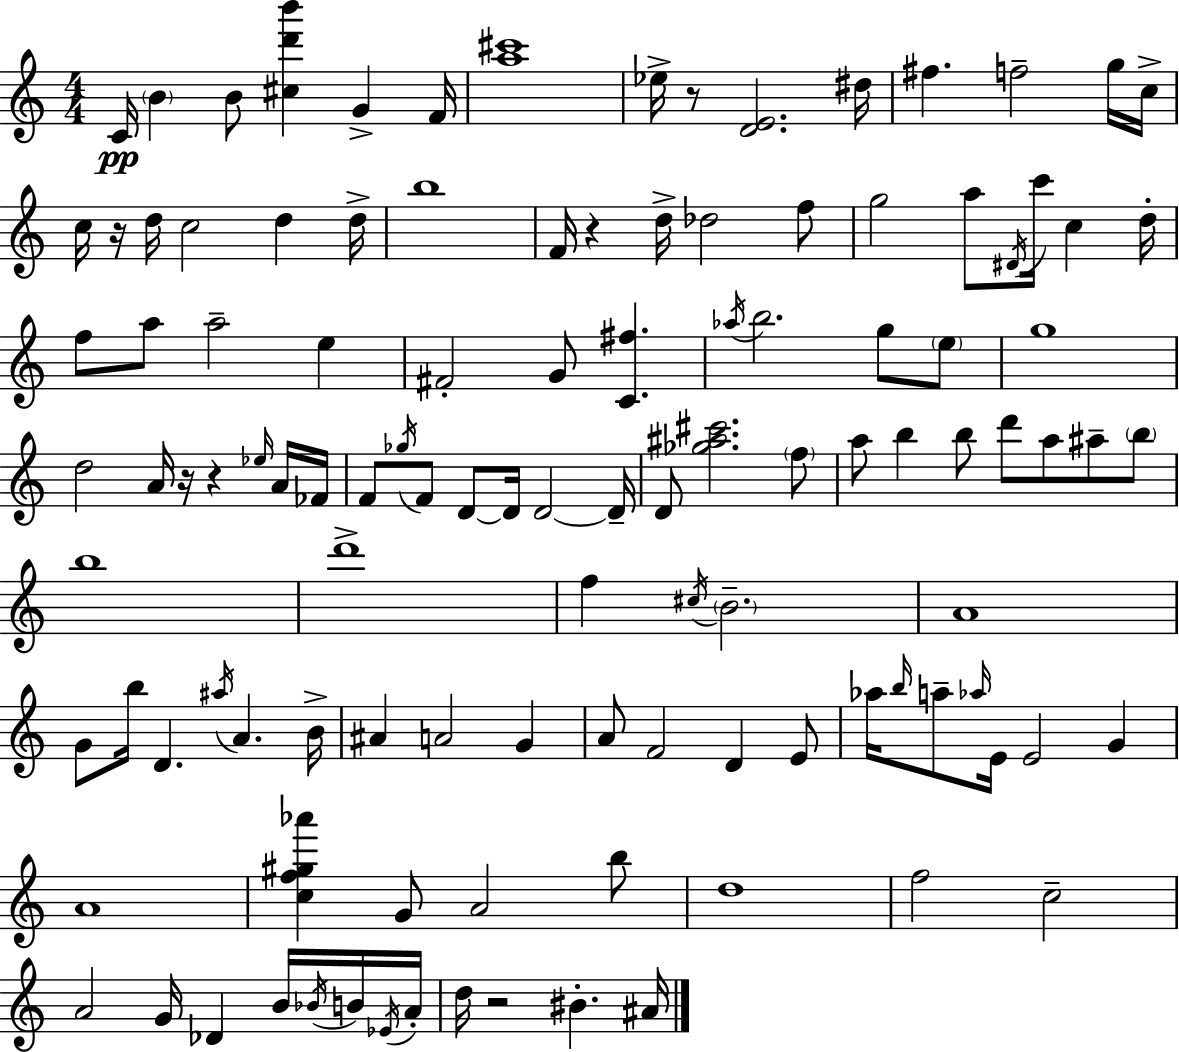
C4/s B4/q B4/e [C#5,D6,B6]/q G4/q F4/s [A5,C#6]/w Eb5/s R/e [D4,E4]/h. D#5/s F#5/q. F5/h G5/s C5/s C5/s R/s D5/s C5/h D5/q D5/s B5/w F4/s R/q D5/s Db5/h F5/e G5/h A5/e {D#4/s} C6/s C5/q D5/s F5/e A5/e A5/h E5/q F#4/h G4/e [C4,F#5]/q. {Ab5/s} B5/h. G5/e E5/e G5/w D5/h A4/s R/s R/q {Eb5/s} A4/s Fb4/s F4/e {Gb5/s} F4/e D4/e D4/s D4/h D4/s D4/e [Gb5,A#5,C#6]/h. F5/e A5/e B5/q B5/e D6/e A5/e A#5/e B5/e B5/w D6/w F5/q {C#5/s} B4/h. A4/w G4/e B5/s D4/q. {A#5/s} A4/q. B4/s A#4/q A4/h G4/q A4/e F4/h D4/q E4/e Ab5/s {B5/s} A5/e {Ab5/s} E4/s E4/h G4/q A4/w [C5,F5,G#5,Ab6]/q G4/e A4/h B5/e D5/w F5/h C5/h A4/h G4/s Db4/q B4/s {Bb4/s} B4/s {Eb4/s} A4/s D5/s R/h B#4/q. A#4/s